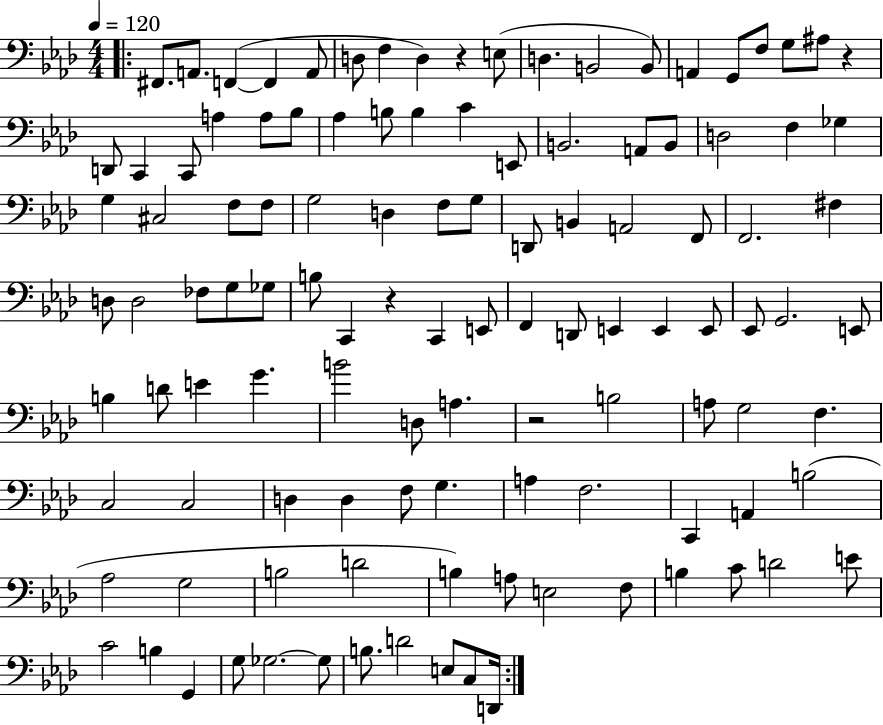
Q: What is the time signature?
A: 4/4